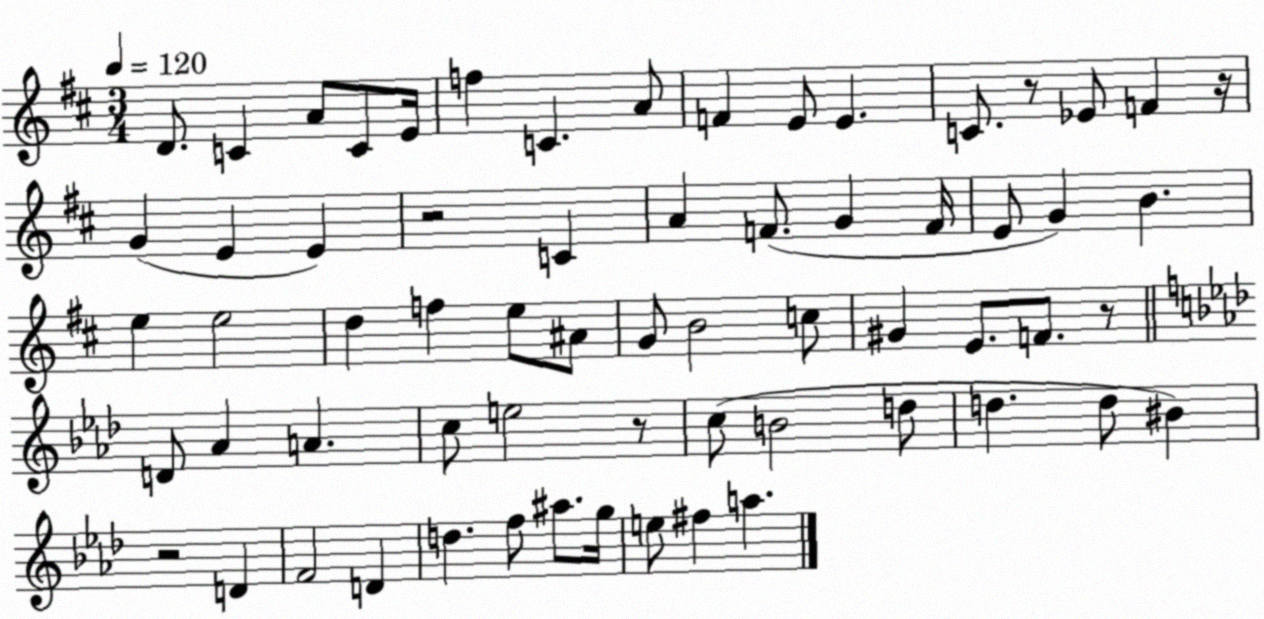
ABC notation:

X:1
T:
M:3/4
L:1/8
Q:1/4=120
K:D
D3/2 =C2 A =C E/2 | =f2 =C3 A | =F2 E E3 | =C3/2 z _E =F2 z/2 |
(G2 E2 E2) | z4 =C2 | A2 (=F3/2 G2 =F/2 | E G2) B3 |
e2 e4 | d2 =f2 e ^A | G B4 =c | ^G2 E3/2 =F3/2 z ||
K:Ab
=D A2 =A3 | c =e4 z | (c =B4 =d | =d3 =d ^B2) |
z4 =D2 | F4 =D2 | =d3 f ^a3/2 g/2 | =e ^f2 =a3 |]